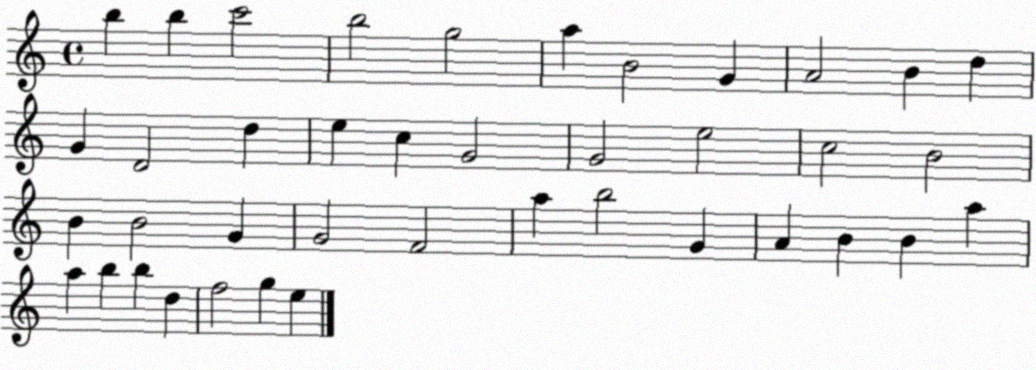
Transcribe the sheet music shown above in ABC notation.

X:1
T:
M:C
L:1/8
K:C
b2 b2 c'4 | b4 g4 | a2 B4 G2 | A4 B2 d2 |
G2 D4 d2 | e2 c2 G4 | G4 e4 | c4 B4 |
B2 B4 G2 | G4 F4 | a2 b4 G2 | A2 B2 B2 a2 |
a2 b2 b2 d2 | f4 g2 e2 |]